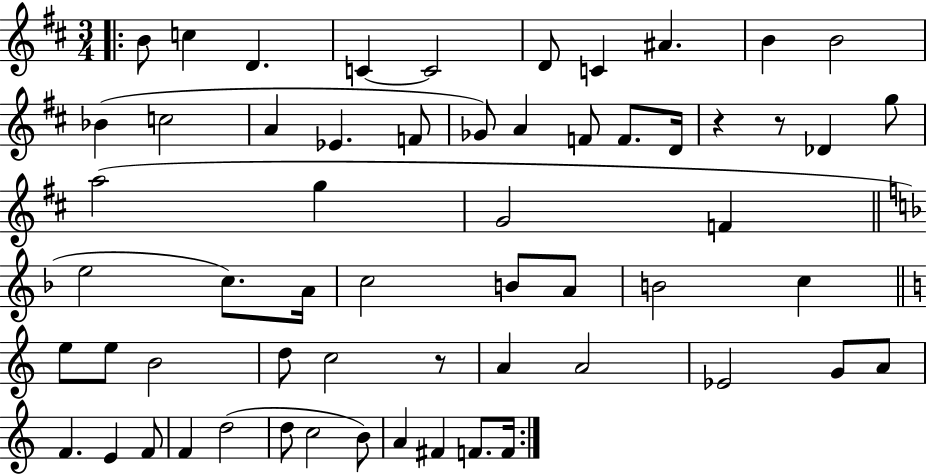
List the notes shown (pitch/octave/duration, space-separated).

B4/e C5/q D4/q. C4/q C4/h D4/e C4/q A#4/q. B4/q B4/h Bb4/q C5/h A4/q Eb4/q. F4/e Gb4/e A4/q F4/e F4/e. D4/s R/q R/e Db4/q G5/e A5/h G5/q G4/h F4/q E5/h C5/e. A4/s C5/h B4/e A4/e B4/h C5/q E5/e E5/e B4/h D5/e C5/h R/e A4/q A4/h Eb4/h G4/e A4/e F4/q. E4/q F4/e F4/q D5/h D5/e C5/h B4/e A4/q F#4/q F4/e. F4/s